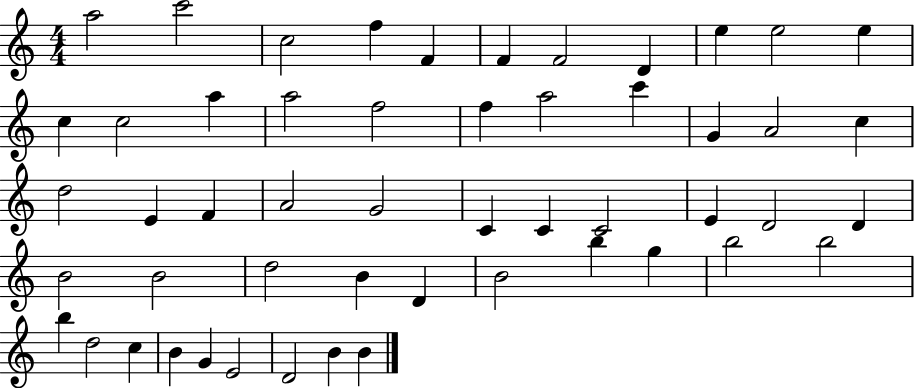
{
  \clef treble
  \numericTimeSignature
  \time 4/4
  \key c \major
  a''2 c'''2 | c''2 f''4 f'4 | f'4 f'2 d'4 | e''4 e''2 e''4 | \break c''4 c''2 a''4 | a''2 f''2 | f''4 a''2 c'''4 | g'4 a'2 c''4 | \break d''2 e'4 f'4 | a'2 g'2 | c'4 c'4 c'2 | e'4 d'2 d'4 | \break b'2 b'2 | d''2 b'4 d'4 | b'2 b''4 g''4 | b''2 b''2 | \break b''4 d''2 c''4 | b'4 g'4 e'2 | d'2 b'4 b'4 | \bar "|."
}